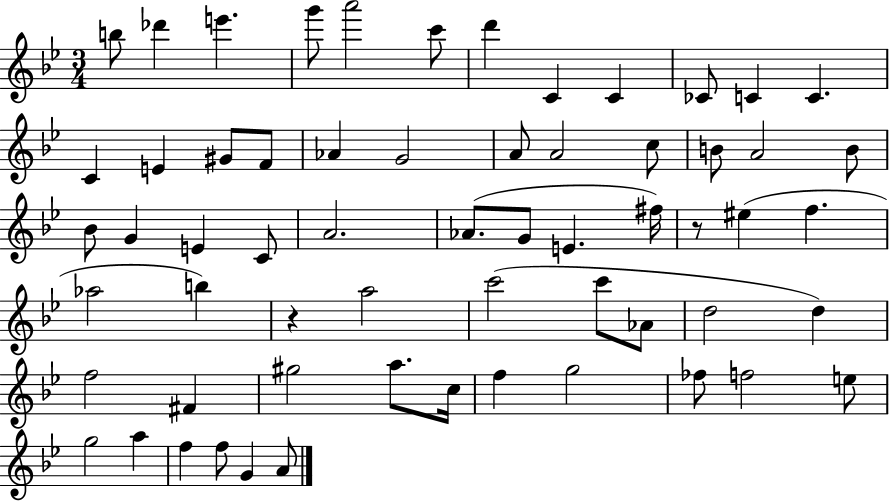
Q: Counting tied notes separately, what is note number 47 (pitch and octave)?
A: A5